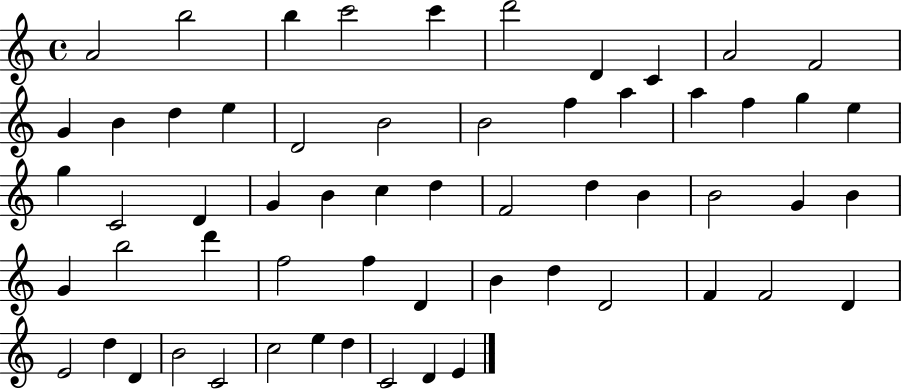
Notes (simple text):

A4/h B5/h B5/q C6/h C6/q D6/h D4/q C4/q A4/h F4/h G4/q B4/q D5/q E5/q D4/h B4/h B4/h F5/q A5/q A5/q F5/q G5/q E5/q G5/q C4/h D4/q G4/q B4/q C5/q D5/q F4/h D5/q B4/q B4/h G4/q B4/q G4/q B5/h D6/q F5/h F5/q D4/q B4/q D5/q D4/h F4/q F4/h D4/q E4/h D5/q D4/q B4/h C4/h C5/h E5/q D5/q C4/h D4/q E4/q